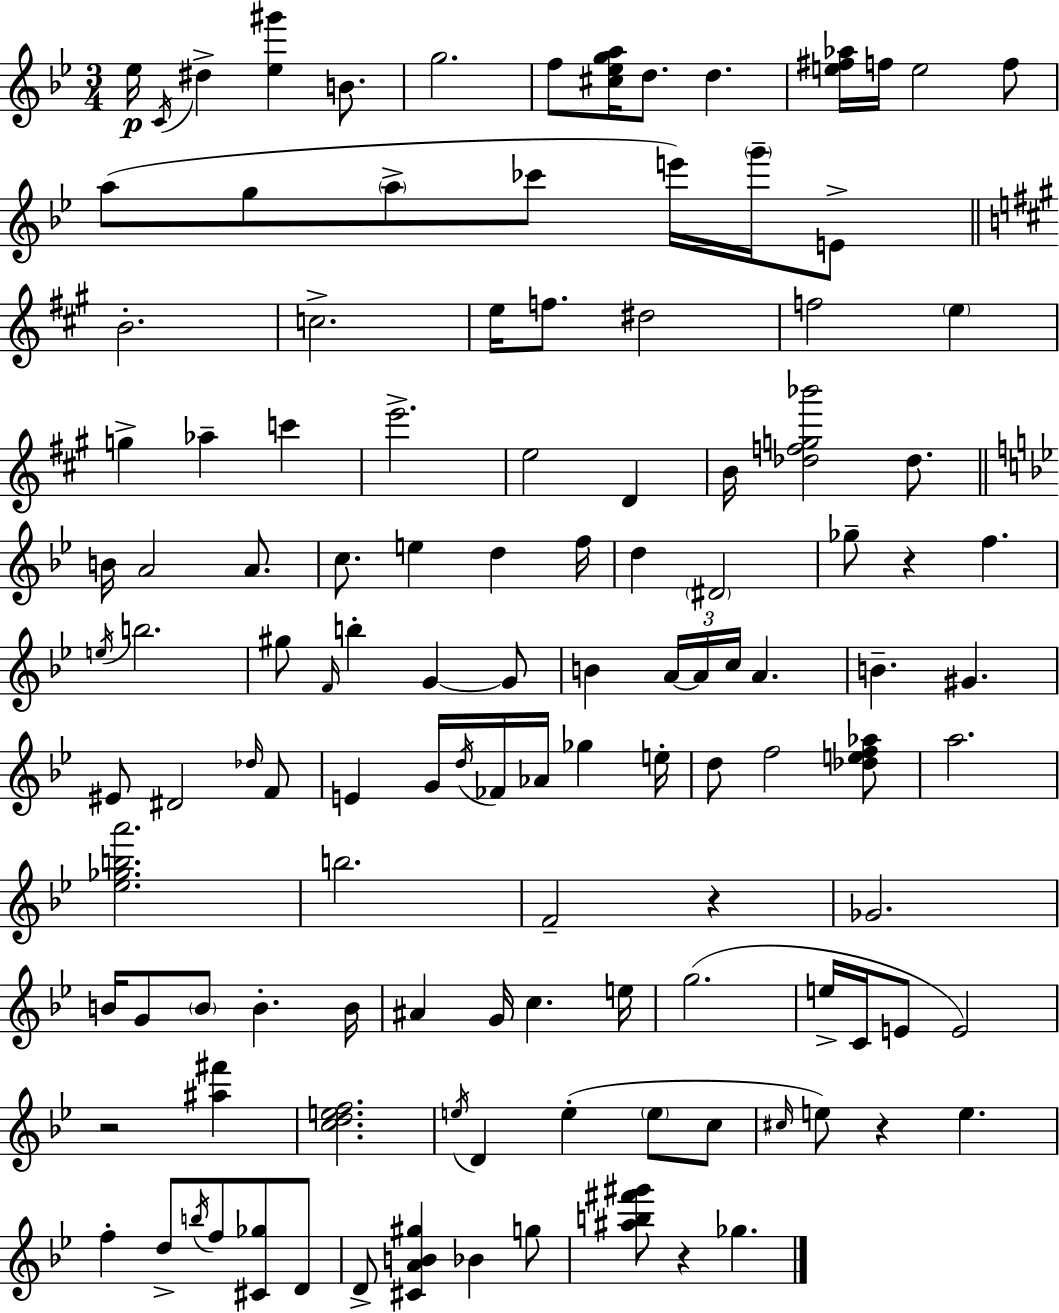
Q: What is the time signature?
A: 3/4